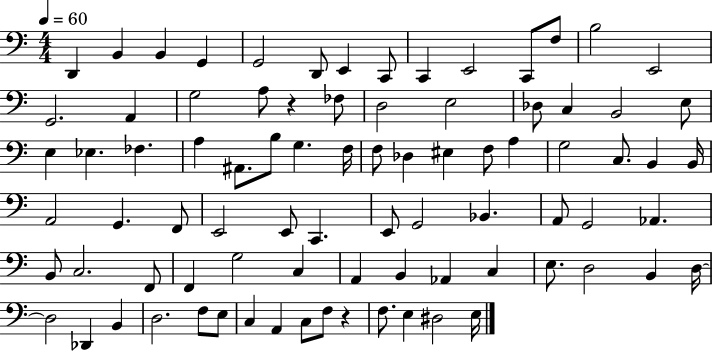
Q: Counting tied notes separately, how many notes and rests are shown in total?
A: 84